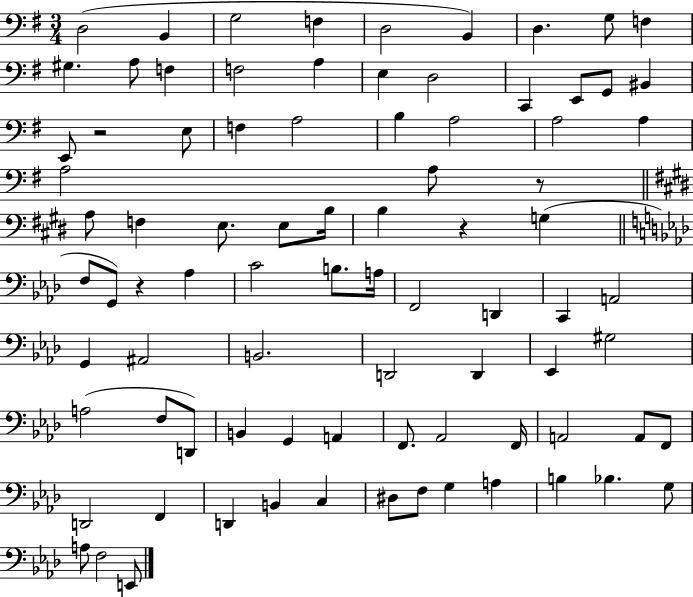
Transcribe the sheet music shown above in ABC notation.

X:1
T:
M:3/4
L:1/8
K:G clef=bass
(D,4 B,,2 | G,4 =F,2 | D,4 B,,2) | D,3 G, =F,2 |
^G,3 A, =F,2 | =F,4 A,2 | E,2 D,4 | C,,2 E,, G,, ^B,,2 |
E,, z4 E, | =F,2 A,4 | B,2 A,4 | A,4 A,2 |
A,4 A, z ||
K:E clef=bass
A, =F,2 E,3/2 E, B,/2 | B,2 z2 (=G,2 ||
K:Ab clef=bass
F, G,,) z2 A,2 | C4 =B,3/2 =A,/2 | F,,4 =D,,2 | C,,2 =A,,4 |
G,,2 ^A,,4 | =B,,6 | =D,,4 =D,,2 | E,,2 ^G,4 |
(=A,4 F, =D,,) | =B,,2 G,,2 =A,,2 | F,,3/2 A,,4 F,,/2 | =A,,4 =A,, F,, |
=D,,4 F,,2 | =D,,2 =B,,2 C,2 | ^D, F, G,2 =A,2 | =B,2 _B,3 G, |
=A, F,4 =E,, |]